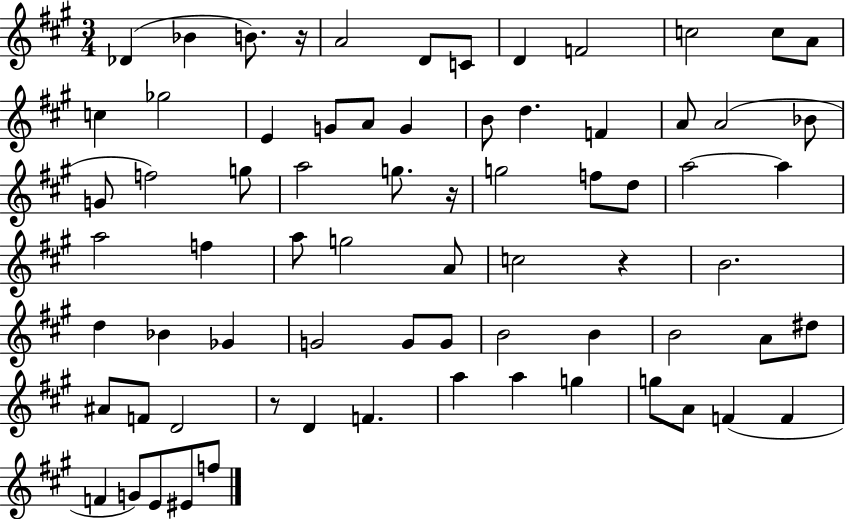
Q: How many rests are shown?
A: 4